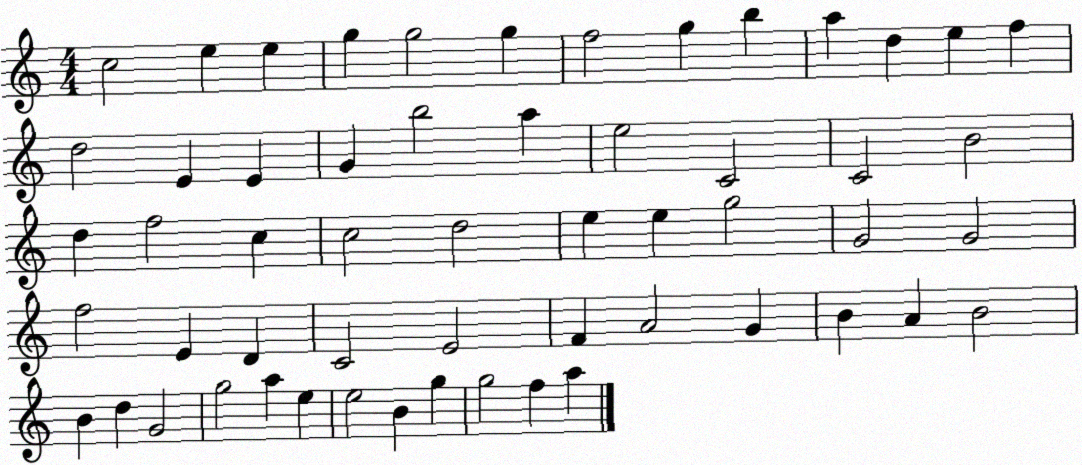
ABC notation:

X:1
T:
M:4/4
L:1/8
K:C
c4 e2 e2 | g2 g4 g2 | f4 g2 b2 | a2 d2 e2 f2 |
d4 E2 E2 | G2 b4 a2 | e4 C4 | C4 B4 |
d2 f4 c2 | c4 d4 | e2 e2 g4 | G4 G4 |
f4 E2 D2 | C4 E4 | F2 A4 G2 | B2 A2 B4 |
B2 d2 G4 | g4 a2 e2 | e4 B2 g2 | g4 f2 a2 |]